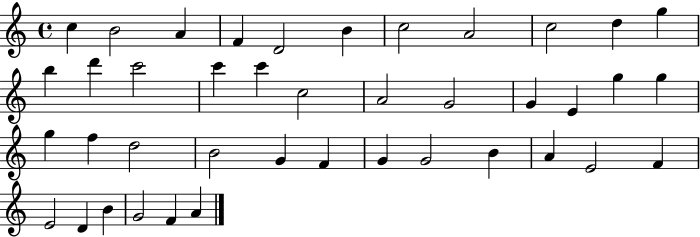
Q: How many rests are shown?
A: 0